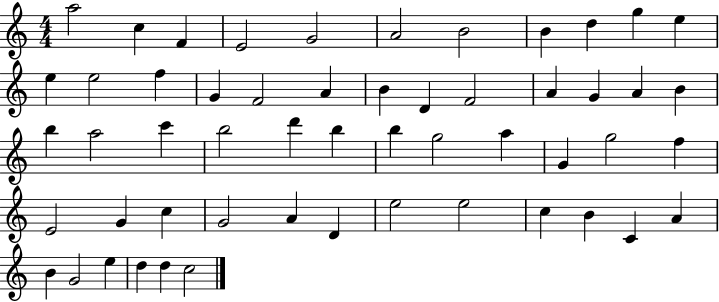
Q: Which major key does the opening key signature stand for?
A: C major